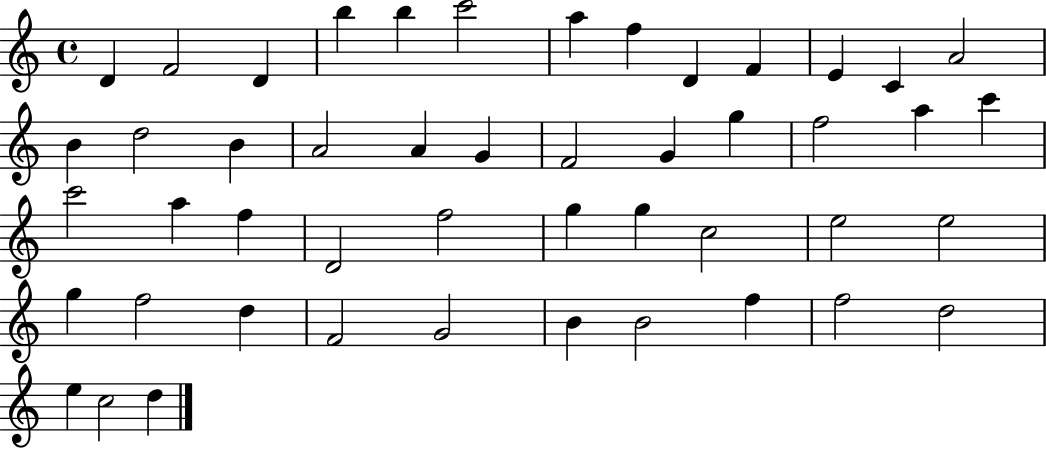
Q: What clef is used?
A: treble